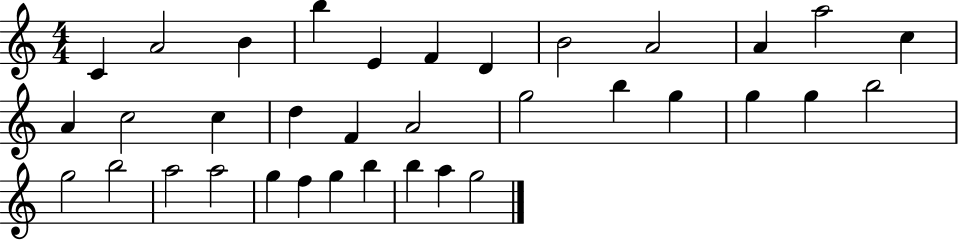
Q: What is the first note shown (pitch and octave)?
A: C4